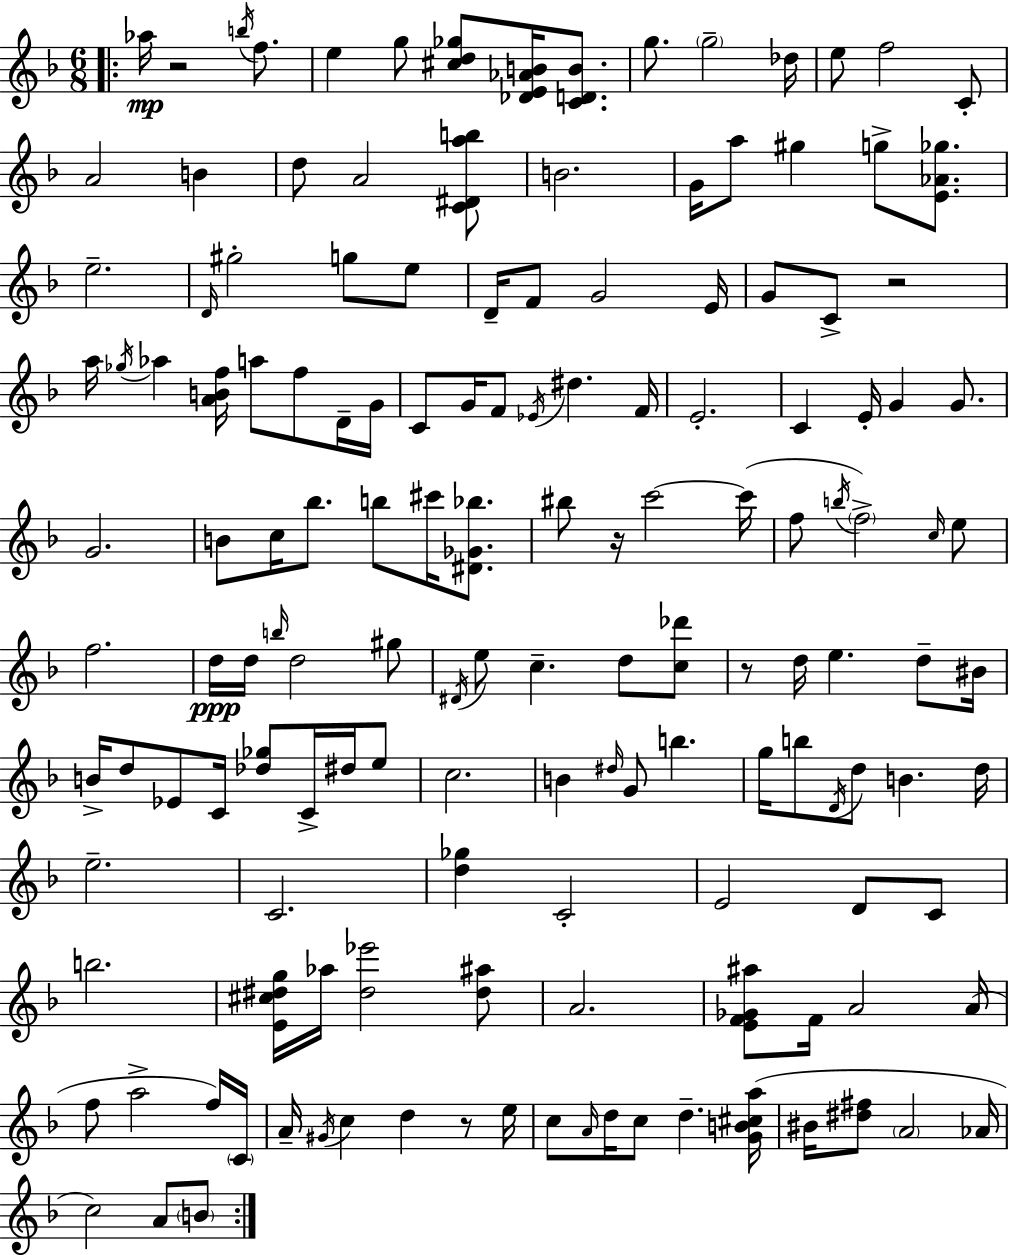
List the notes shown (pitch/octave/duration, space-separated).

Ab5/s R/h {B5/s} F5/e. E5/q G5/e [C#5,D5,Gb5]/e [Db4,E4,Ab4,B4]/s [C4,D4,B4]/e. G5/e. G5/h Db5/s E5/e F5/h C4/e A4/h B4/q D5/e A4/h [C4,D#4,A5,B5]/e B4/h. G4/s A5/e G#5/q G5/e [E4,Ab4,Gb5]/e. E5/h. {D4/s} G#5/h G5/e E5/e D4/s F4/e G4/h E4/s G4/e C4/e R/h A5/s {Gb5/s} Ab5/q [A4,B4,F5]/s A5/e F5/e D4/s G4/s C4/e G4/s F4/e {Eb4/s} D#5/q. F4/s E4/h. C4/q E4/s G4/q G4/e. G4/h. B4/e C5/s Bb5/e. B5/e C#6/s [D#4,Gb4,Bb5]/e. B#5/e R/s C6/h C6/s F5/e {B5/s} F5/h {C5/s} E5/e F5/h. D5/s D5/s {B5/s} D5/h G#5/e {D#4/s} E5/e C5/q. D5/e [C5,Db6]/e R/e D5/s E5/q. D5/e B#4/s B4/s D5/e Eb4/e C4/s [Db5,Gb5]/e C4/s D#5/s E5/e C5/h. B4/q {D#5/s} G4/e B5/q. G5/s B5/e {D4/s} D5/e B4/q. D5/s E5/h. C4/h. [D5,Gb5]/q C4/h E4/h D4/e C4/e B5/h. [E4,C#5,D#5,G5]/s Ab5/s [D#5,Eb6]/h [D#5,A#5]/e A4/h. [E4,F4,Gb4,A#5]/e F4/s A4/h A4/s F5/e A5/h F5/s C4/s A4/s {G#4/s} C5/q D5/q R/e E5/s C5/e {A4/s} D5/s C5/e D5/q. [G4,B4,C#5,A5]/s B#4/s [D#5,F#5]/e A4/h Ab4/s C5/h A4/e B4/e